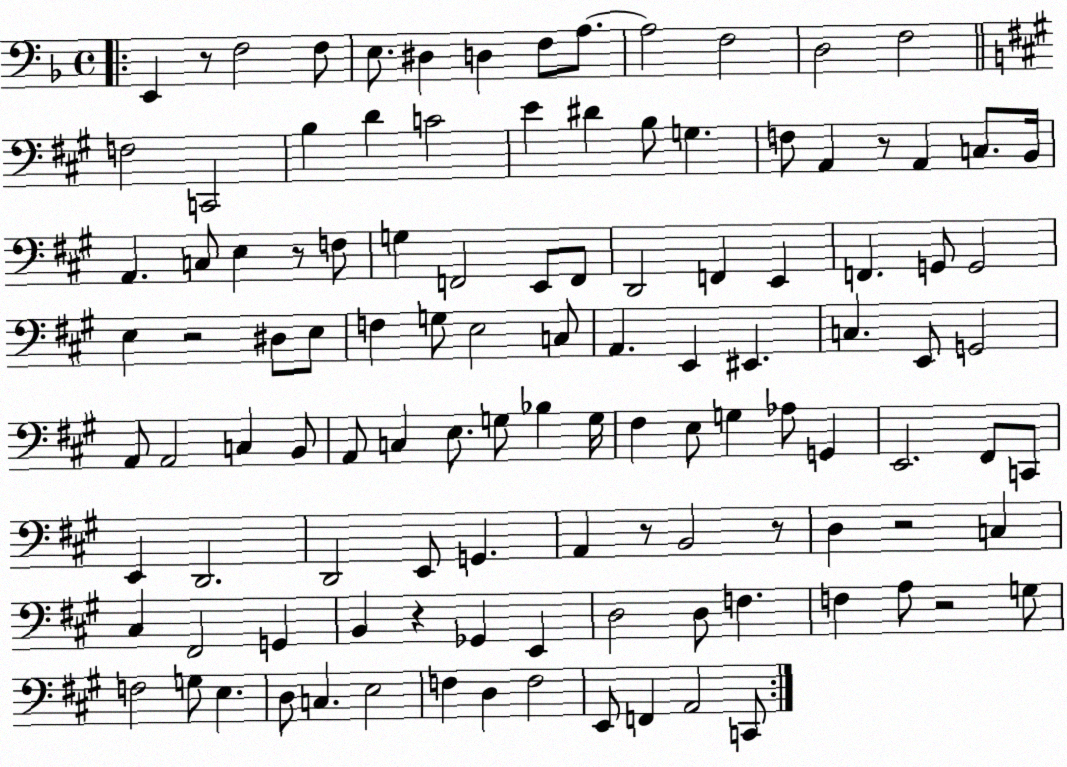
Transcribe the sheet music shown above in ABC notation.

X:1
T:
M:C
L:1/8
K:F clef=bass
|: E,,2 z F,4 F, | E,3/2 ^D,2 =D,2 F, A,3/2- | A,4 F,4 | D,4 F,4 ||
K:A clef=bass
=F,4 =C,,4 | B,2 D2 =C4 | E2 ^D2 B, =G,3 | =F, A,,2 z A,,2 =C,3/2 B,,/2 |
A,,3 =C, E,2 z =F, | =G,2 =F,,4 E,, =F,, | D,,4 =F,,2 E,,2 | =F,,3 =G,, =G,,4 |
E,2 z4 ^D, E, | =F,2 =G, E,4 =C, | A,,3 E,,2 ^E,,3 | =C,3 E,, =G,,4 |
A,, A,,4 =C,2 B,, | A,, =C,2 E,3/2 =G, _B,2 =G,/2 | F,2 E, =G,2 _A, =G,,2 | E,,6 F,, =C,, |
E,,2 D,,6 | D,,4 E,, =G,,3 | A,,2 z B,,4 z | D,2 z4 =C,2 |
C,2 F,,4 =G,,2 | B,,2 z2 _G,,2 E,,2 | D,4 D, =F,3 | =F,2 A, z4 =G, |
=F,4 =G, E,3 | D, =C,3 E,4 | =F,2 D,2 =F,4 | E,, =F,,2 A,,4 =C,, :|